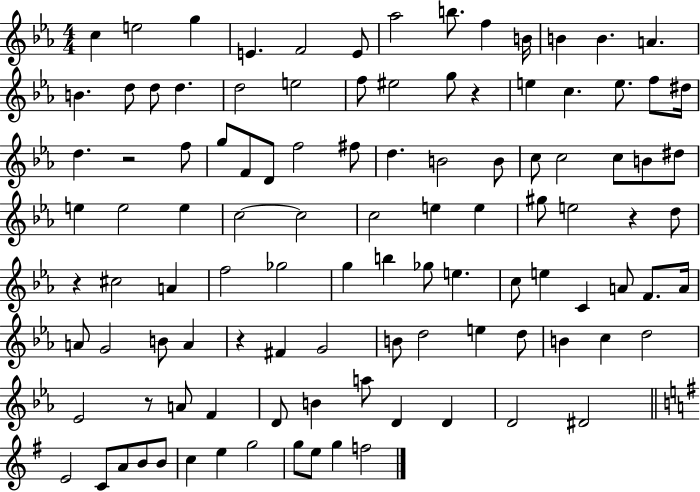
X:1
T:
M:4/4
L:1/8
K:Eb
c2 =e4 g2 | =E3 F4 =E | a4 =b3/2 f2 =B/2 | =B2 =B3 =A3 |
=B3 d d d3 | d4 =e4 | f ^e4 g z2 | =e2 c3 =e3/2 f ^d/2 |
d3 z4 f | g F D f4 ^f | d3 =B4 =B | c c4 c =B ^d |
=e2 =e4 =e2 | c4- c4 | c4 =e2 =e2 | ^g =e4 z2 d |
z2 ^c4 =A2 | f4 _g4 | g2 =b2 _g =e3 | c =e2 C2 =A F3/2 =A/2 |
=A G4 =B =A2 | z2 ^F2 G4 | =B d4 =e2 d | =B2 c2 d4 |
E4 z =A F2 | D =B2 =a D2 D2 | D4 ^D4 ||
K:G
E4 C A B B | c2 e2 g4 | g e g2 =f4 |]